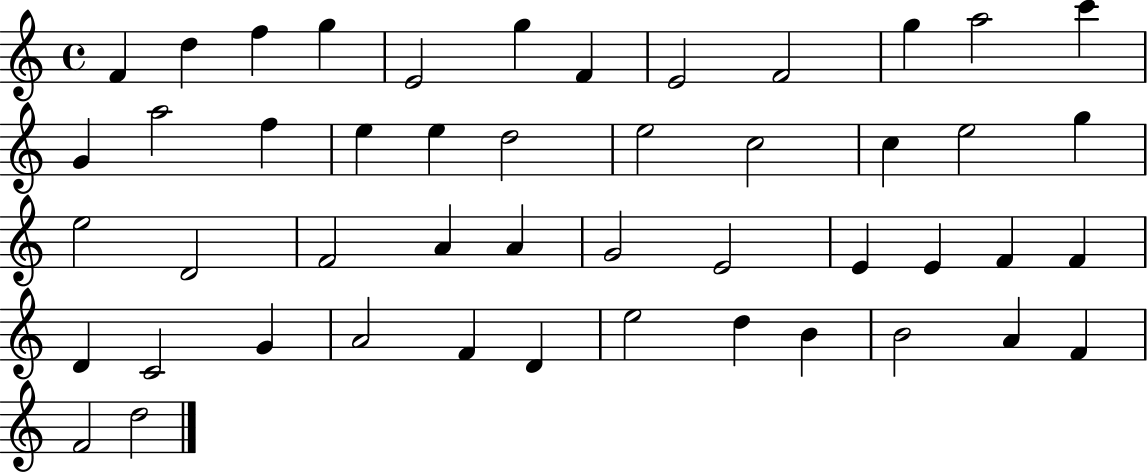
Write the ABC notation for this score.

X:1
T:
M:C
L:1/8
K:C
F2 d2 f2 g2 | E4 g2 F2 | E4 F4 | g2 a4 c'2 |
G2 a4 f2 | e2 e2 d4 | e4 c4 | c2 e4 g2 |
e4 D4 | F4 A2 A2 | G4 E4 | E2 E2 F2 F2 |
D2 C4 G2 | A4 F2 D2 | e4 d2 B2 | B4 A2 F2 |
F4 d4 |]